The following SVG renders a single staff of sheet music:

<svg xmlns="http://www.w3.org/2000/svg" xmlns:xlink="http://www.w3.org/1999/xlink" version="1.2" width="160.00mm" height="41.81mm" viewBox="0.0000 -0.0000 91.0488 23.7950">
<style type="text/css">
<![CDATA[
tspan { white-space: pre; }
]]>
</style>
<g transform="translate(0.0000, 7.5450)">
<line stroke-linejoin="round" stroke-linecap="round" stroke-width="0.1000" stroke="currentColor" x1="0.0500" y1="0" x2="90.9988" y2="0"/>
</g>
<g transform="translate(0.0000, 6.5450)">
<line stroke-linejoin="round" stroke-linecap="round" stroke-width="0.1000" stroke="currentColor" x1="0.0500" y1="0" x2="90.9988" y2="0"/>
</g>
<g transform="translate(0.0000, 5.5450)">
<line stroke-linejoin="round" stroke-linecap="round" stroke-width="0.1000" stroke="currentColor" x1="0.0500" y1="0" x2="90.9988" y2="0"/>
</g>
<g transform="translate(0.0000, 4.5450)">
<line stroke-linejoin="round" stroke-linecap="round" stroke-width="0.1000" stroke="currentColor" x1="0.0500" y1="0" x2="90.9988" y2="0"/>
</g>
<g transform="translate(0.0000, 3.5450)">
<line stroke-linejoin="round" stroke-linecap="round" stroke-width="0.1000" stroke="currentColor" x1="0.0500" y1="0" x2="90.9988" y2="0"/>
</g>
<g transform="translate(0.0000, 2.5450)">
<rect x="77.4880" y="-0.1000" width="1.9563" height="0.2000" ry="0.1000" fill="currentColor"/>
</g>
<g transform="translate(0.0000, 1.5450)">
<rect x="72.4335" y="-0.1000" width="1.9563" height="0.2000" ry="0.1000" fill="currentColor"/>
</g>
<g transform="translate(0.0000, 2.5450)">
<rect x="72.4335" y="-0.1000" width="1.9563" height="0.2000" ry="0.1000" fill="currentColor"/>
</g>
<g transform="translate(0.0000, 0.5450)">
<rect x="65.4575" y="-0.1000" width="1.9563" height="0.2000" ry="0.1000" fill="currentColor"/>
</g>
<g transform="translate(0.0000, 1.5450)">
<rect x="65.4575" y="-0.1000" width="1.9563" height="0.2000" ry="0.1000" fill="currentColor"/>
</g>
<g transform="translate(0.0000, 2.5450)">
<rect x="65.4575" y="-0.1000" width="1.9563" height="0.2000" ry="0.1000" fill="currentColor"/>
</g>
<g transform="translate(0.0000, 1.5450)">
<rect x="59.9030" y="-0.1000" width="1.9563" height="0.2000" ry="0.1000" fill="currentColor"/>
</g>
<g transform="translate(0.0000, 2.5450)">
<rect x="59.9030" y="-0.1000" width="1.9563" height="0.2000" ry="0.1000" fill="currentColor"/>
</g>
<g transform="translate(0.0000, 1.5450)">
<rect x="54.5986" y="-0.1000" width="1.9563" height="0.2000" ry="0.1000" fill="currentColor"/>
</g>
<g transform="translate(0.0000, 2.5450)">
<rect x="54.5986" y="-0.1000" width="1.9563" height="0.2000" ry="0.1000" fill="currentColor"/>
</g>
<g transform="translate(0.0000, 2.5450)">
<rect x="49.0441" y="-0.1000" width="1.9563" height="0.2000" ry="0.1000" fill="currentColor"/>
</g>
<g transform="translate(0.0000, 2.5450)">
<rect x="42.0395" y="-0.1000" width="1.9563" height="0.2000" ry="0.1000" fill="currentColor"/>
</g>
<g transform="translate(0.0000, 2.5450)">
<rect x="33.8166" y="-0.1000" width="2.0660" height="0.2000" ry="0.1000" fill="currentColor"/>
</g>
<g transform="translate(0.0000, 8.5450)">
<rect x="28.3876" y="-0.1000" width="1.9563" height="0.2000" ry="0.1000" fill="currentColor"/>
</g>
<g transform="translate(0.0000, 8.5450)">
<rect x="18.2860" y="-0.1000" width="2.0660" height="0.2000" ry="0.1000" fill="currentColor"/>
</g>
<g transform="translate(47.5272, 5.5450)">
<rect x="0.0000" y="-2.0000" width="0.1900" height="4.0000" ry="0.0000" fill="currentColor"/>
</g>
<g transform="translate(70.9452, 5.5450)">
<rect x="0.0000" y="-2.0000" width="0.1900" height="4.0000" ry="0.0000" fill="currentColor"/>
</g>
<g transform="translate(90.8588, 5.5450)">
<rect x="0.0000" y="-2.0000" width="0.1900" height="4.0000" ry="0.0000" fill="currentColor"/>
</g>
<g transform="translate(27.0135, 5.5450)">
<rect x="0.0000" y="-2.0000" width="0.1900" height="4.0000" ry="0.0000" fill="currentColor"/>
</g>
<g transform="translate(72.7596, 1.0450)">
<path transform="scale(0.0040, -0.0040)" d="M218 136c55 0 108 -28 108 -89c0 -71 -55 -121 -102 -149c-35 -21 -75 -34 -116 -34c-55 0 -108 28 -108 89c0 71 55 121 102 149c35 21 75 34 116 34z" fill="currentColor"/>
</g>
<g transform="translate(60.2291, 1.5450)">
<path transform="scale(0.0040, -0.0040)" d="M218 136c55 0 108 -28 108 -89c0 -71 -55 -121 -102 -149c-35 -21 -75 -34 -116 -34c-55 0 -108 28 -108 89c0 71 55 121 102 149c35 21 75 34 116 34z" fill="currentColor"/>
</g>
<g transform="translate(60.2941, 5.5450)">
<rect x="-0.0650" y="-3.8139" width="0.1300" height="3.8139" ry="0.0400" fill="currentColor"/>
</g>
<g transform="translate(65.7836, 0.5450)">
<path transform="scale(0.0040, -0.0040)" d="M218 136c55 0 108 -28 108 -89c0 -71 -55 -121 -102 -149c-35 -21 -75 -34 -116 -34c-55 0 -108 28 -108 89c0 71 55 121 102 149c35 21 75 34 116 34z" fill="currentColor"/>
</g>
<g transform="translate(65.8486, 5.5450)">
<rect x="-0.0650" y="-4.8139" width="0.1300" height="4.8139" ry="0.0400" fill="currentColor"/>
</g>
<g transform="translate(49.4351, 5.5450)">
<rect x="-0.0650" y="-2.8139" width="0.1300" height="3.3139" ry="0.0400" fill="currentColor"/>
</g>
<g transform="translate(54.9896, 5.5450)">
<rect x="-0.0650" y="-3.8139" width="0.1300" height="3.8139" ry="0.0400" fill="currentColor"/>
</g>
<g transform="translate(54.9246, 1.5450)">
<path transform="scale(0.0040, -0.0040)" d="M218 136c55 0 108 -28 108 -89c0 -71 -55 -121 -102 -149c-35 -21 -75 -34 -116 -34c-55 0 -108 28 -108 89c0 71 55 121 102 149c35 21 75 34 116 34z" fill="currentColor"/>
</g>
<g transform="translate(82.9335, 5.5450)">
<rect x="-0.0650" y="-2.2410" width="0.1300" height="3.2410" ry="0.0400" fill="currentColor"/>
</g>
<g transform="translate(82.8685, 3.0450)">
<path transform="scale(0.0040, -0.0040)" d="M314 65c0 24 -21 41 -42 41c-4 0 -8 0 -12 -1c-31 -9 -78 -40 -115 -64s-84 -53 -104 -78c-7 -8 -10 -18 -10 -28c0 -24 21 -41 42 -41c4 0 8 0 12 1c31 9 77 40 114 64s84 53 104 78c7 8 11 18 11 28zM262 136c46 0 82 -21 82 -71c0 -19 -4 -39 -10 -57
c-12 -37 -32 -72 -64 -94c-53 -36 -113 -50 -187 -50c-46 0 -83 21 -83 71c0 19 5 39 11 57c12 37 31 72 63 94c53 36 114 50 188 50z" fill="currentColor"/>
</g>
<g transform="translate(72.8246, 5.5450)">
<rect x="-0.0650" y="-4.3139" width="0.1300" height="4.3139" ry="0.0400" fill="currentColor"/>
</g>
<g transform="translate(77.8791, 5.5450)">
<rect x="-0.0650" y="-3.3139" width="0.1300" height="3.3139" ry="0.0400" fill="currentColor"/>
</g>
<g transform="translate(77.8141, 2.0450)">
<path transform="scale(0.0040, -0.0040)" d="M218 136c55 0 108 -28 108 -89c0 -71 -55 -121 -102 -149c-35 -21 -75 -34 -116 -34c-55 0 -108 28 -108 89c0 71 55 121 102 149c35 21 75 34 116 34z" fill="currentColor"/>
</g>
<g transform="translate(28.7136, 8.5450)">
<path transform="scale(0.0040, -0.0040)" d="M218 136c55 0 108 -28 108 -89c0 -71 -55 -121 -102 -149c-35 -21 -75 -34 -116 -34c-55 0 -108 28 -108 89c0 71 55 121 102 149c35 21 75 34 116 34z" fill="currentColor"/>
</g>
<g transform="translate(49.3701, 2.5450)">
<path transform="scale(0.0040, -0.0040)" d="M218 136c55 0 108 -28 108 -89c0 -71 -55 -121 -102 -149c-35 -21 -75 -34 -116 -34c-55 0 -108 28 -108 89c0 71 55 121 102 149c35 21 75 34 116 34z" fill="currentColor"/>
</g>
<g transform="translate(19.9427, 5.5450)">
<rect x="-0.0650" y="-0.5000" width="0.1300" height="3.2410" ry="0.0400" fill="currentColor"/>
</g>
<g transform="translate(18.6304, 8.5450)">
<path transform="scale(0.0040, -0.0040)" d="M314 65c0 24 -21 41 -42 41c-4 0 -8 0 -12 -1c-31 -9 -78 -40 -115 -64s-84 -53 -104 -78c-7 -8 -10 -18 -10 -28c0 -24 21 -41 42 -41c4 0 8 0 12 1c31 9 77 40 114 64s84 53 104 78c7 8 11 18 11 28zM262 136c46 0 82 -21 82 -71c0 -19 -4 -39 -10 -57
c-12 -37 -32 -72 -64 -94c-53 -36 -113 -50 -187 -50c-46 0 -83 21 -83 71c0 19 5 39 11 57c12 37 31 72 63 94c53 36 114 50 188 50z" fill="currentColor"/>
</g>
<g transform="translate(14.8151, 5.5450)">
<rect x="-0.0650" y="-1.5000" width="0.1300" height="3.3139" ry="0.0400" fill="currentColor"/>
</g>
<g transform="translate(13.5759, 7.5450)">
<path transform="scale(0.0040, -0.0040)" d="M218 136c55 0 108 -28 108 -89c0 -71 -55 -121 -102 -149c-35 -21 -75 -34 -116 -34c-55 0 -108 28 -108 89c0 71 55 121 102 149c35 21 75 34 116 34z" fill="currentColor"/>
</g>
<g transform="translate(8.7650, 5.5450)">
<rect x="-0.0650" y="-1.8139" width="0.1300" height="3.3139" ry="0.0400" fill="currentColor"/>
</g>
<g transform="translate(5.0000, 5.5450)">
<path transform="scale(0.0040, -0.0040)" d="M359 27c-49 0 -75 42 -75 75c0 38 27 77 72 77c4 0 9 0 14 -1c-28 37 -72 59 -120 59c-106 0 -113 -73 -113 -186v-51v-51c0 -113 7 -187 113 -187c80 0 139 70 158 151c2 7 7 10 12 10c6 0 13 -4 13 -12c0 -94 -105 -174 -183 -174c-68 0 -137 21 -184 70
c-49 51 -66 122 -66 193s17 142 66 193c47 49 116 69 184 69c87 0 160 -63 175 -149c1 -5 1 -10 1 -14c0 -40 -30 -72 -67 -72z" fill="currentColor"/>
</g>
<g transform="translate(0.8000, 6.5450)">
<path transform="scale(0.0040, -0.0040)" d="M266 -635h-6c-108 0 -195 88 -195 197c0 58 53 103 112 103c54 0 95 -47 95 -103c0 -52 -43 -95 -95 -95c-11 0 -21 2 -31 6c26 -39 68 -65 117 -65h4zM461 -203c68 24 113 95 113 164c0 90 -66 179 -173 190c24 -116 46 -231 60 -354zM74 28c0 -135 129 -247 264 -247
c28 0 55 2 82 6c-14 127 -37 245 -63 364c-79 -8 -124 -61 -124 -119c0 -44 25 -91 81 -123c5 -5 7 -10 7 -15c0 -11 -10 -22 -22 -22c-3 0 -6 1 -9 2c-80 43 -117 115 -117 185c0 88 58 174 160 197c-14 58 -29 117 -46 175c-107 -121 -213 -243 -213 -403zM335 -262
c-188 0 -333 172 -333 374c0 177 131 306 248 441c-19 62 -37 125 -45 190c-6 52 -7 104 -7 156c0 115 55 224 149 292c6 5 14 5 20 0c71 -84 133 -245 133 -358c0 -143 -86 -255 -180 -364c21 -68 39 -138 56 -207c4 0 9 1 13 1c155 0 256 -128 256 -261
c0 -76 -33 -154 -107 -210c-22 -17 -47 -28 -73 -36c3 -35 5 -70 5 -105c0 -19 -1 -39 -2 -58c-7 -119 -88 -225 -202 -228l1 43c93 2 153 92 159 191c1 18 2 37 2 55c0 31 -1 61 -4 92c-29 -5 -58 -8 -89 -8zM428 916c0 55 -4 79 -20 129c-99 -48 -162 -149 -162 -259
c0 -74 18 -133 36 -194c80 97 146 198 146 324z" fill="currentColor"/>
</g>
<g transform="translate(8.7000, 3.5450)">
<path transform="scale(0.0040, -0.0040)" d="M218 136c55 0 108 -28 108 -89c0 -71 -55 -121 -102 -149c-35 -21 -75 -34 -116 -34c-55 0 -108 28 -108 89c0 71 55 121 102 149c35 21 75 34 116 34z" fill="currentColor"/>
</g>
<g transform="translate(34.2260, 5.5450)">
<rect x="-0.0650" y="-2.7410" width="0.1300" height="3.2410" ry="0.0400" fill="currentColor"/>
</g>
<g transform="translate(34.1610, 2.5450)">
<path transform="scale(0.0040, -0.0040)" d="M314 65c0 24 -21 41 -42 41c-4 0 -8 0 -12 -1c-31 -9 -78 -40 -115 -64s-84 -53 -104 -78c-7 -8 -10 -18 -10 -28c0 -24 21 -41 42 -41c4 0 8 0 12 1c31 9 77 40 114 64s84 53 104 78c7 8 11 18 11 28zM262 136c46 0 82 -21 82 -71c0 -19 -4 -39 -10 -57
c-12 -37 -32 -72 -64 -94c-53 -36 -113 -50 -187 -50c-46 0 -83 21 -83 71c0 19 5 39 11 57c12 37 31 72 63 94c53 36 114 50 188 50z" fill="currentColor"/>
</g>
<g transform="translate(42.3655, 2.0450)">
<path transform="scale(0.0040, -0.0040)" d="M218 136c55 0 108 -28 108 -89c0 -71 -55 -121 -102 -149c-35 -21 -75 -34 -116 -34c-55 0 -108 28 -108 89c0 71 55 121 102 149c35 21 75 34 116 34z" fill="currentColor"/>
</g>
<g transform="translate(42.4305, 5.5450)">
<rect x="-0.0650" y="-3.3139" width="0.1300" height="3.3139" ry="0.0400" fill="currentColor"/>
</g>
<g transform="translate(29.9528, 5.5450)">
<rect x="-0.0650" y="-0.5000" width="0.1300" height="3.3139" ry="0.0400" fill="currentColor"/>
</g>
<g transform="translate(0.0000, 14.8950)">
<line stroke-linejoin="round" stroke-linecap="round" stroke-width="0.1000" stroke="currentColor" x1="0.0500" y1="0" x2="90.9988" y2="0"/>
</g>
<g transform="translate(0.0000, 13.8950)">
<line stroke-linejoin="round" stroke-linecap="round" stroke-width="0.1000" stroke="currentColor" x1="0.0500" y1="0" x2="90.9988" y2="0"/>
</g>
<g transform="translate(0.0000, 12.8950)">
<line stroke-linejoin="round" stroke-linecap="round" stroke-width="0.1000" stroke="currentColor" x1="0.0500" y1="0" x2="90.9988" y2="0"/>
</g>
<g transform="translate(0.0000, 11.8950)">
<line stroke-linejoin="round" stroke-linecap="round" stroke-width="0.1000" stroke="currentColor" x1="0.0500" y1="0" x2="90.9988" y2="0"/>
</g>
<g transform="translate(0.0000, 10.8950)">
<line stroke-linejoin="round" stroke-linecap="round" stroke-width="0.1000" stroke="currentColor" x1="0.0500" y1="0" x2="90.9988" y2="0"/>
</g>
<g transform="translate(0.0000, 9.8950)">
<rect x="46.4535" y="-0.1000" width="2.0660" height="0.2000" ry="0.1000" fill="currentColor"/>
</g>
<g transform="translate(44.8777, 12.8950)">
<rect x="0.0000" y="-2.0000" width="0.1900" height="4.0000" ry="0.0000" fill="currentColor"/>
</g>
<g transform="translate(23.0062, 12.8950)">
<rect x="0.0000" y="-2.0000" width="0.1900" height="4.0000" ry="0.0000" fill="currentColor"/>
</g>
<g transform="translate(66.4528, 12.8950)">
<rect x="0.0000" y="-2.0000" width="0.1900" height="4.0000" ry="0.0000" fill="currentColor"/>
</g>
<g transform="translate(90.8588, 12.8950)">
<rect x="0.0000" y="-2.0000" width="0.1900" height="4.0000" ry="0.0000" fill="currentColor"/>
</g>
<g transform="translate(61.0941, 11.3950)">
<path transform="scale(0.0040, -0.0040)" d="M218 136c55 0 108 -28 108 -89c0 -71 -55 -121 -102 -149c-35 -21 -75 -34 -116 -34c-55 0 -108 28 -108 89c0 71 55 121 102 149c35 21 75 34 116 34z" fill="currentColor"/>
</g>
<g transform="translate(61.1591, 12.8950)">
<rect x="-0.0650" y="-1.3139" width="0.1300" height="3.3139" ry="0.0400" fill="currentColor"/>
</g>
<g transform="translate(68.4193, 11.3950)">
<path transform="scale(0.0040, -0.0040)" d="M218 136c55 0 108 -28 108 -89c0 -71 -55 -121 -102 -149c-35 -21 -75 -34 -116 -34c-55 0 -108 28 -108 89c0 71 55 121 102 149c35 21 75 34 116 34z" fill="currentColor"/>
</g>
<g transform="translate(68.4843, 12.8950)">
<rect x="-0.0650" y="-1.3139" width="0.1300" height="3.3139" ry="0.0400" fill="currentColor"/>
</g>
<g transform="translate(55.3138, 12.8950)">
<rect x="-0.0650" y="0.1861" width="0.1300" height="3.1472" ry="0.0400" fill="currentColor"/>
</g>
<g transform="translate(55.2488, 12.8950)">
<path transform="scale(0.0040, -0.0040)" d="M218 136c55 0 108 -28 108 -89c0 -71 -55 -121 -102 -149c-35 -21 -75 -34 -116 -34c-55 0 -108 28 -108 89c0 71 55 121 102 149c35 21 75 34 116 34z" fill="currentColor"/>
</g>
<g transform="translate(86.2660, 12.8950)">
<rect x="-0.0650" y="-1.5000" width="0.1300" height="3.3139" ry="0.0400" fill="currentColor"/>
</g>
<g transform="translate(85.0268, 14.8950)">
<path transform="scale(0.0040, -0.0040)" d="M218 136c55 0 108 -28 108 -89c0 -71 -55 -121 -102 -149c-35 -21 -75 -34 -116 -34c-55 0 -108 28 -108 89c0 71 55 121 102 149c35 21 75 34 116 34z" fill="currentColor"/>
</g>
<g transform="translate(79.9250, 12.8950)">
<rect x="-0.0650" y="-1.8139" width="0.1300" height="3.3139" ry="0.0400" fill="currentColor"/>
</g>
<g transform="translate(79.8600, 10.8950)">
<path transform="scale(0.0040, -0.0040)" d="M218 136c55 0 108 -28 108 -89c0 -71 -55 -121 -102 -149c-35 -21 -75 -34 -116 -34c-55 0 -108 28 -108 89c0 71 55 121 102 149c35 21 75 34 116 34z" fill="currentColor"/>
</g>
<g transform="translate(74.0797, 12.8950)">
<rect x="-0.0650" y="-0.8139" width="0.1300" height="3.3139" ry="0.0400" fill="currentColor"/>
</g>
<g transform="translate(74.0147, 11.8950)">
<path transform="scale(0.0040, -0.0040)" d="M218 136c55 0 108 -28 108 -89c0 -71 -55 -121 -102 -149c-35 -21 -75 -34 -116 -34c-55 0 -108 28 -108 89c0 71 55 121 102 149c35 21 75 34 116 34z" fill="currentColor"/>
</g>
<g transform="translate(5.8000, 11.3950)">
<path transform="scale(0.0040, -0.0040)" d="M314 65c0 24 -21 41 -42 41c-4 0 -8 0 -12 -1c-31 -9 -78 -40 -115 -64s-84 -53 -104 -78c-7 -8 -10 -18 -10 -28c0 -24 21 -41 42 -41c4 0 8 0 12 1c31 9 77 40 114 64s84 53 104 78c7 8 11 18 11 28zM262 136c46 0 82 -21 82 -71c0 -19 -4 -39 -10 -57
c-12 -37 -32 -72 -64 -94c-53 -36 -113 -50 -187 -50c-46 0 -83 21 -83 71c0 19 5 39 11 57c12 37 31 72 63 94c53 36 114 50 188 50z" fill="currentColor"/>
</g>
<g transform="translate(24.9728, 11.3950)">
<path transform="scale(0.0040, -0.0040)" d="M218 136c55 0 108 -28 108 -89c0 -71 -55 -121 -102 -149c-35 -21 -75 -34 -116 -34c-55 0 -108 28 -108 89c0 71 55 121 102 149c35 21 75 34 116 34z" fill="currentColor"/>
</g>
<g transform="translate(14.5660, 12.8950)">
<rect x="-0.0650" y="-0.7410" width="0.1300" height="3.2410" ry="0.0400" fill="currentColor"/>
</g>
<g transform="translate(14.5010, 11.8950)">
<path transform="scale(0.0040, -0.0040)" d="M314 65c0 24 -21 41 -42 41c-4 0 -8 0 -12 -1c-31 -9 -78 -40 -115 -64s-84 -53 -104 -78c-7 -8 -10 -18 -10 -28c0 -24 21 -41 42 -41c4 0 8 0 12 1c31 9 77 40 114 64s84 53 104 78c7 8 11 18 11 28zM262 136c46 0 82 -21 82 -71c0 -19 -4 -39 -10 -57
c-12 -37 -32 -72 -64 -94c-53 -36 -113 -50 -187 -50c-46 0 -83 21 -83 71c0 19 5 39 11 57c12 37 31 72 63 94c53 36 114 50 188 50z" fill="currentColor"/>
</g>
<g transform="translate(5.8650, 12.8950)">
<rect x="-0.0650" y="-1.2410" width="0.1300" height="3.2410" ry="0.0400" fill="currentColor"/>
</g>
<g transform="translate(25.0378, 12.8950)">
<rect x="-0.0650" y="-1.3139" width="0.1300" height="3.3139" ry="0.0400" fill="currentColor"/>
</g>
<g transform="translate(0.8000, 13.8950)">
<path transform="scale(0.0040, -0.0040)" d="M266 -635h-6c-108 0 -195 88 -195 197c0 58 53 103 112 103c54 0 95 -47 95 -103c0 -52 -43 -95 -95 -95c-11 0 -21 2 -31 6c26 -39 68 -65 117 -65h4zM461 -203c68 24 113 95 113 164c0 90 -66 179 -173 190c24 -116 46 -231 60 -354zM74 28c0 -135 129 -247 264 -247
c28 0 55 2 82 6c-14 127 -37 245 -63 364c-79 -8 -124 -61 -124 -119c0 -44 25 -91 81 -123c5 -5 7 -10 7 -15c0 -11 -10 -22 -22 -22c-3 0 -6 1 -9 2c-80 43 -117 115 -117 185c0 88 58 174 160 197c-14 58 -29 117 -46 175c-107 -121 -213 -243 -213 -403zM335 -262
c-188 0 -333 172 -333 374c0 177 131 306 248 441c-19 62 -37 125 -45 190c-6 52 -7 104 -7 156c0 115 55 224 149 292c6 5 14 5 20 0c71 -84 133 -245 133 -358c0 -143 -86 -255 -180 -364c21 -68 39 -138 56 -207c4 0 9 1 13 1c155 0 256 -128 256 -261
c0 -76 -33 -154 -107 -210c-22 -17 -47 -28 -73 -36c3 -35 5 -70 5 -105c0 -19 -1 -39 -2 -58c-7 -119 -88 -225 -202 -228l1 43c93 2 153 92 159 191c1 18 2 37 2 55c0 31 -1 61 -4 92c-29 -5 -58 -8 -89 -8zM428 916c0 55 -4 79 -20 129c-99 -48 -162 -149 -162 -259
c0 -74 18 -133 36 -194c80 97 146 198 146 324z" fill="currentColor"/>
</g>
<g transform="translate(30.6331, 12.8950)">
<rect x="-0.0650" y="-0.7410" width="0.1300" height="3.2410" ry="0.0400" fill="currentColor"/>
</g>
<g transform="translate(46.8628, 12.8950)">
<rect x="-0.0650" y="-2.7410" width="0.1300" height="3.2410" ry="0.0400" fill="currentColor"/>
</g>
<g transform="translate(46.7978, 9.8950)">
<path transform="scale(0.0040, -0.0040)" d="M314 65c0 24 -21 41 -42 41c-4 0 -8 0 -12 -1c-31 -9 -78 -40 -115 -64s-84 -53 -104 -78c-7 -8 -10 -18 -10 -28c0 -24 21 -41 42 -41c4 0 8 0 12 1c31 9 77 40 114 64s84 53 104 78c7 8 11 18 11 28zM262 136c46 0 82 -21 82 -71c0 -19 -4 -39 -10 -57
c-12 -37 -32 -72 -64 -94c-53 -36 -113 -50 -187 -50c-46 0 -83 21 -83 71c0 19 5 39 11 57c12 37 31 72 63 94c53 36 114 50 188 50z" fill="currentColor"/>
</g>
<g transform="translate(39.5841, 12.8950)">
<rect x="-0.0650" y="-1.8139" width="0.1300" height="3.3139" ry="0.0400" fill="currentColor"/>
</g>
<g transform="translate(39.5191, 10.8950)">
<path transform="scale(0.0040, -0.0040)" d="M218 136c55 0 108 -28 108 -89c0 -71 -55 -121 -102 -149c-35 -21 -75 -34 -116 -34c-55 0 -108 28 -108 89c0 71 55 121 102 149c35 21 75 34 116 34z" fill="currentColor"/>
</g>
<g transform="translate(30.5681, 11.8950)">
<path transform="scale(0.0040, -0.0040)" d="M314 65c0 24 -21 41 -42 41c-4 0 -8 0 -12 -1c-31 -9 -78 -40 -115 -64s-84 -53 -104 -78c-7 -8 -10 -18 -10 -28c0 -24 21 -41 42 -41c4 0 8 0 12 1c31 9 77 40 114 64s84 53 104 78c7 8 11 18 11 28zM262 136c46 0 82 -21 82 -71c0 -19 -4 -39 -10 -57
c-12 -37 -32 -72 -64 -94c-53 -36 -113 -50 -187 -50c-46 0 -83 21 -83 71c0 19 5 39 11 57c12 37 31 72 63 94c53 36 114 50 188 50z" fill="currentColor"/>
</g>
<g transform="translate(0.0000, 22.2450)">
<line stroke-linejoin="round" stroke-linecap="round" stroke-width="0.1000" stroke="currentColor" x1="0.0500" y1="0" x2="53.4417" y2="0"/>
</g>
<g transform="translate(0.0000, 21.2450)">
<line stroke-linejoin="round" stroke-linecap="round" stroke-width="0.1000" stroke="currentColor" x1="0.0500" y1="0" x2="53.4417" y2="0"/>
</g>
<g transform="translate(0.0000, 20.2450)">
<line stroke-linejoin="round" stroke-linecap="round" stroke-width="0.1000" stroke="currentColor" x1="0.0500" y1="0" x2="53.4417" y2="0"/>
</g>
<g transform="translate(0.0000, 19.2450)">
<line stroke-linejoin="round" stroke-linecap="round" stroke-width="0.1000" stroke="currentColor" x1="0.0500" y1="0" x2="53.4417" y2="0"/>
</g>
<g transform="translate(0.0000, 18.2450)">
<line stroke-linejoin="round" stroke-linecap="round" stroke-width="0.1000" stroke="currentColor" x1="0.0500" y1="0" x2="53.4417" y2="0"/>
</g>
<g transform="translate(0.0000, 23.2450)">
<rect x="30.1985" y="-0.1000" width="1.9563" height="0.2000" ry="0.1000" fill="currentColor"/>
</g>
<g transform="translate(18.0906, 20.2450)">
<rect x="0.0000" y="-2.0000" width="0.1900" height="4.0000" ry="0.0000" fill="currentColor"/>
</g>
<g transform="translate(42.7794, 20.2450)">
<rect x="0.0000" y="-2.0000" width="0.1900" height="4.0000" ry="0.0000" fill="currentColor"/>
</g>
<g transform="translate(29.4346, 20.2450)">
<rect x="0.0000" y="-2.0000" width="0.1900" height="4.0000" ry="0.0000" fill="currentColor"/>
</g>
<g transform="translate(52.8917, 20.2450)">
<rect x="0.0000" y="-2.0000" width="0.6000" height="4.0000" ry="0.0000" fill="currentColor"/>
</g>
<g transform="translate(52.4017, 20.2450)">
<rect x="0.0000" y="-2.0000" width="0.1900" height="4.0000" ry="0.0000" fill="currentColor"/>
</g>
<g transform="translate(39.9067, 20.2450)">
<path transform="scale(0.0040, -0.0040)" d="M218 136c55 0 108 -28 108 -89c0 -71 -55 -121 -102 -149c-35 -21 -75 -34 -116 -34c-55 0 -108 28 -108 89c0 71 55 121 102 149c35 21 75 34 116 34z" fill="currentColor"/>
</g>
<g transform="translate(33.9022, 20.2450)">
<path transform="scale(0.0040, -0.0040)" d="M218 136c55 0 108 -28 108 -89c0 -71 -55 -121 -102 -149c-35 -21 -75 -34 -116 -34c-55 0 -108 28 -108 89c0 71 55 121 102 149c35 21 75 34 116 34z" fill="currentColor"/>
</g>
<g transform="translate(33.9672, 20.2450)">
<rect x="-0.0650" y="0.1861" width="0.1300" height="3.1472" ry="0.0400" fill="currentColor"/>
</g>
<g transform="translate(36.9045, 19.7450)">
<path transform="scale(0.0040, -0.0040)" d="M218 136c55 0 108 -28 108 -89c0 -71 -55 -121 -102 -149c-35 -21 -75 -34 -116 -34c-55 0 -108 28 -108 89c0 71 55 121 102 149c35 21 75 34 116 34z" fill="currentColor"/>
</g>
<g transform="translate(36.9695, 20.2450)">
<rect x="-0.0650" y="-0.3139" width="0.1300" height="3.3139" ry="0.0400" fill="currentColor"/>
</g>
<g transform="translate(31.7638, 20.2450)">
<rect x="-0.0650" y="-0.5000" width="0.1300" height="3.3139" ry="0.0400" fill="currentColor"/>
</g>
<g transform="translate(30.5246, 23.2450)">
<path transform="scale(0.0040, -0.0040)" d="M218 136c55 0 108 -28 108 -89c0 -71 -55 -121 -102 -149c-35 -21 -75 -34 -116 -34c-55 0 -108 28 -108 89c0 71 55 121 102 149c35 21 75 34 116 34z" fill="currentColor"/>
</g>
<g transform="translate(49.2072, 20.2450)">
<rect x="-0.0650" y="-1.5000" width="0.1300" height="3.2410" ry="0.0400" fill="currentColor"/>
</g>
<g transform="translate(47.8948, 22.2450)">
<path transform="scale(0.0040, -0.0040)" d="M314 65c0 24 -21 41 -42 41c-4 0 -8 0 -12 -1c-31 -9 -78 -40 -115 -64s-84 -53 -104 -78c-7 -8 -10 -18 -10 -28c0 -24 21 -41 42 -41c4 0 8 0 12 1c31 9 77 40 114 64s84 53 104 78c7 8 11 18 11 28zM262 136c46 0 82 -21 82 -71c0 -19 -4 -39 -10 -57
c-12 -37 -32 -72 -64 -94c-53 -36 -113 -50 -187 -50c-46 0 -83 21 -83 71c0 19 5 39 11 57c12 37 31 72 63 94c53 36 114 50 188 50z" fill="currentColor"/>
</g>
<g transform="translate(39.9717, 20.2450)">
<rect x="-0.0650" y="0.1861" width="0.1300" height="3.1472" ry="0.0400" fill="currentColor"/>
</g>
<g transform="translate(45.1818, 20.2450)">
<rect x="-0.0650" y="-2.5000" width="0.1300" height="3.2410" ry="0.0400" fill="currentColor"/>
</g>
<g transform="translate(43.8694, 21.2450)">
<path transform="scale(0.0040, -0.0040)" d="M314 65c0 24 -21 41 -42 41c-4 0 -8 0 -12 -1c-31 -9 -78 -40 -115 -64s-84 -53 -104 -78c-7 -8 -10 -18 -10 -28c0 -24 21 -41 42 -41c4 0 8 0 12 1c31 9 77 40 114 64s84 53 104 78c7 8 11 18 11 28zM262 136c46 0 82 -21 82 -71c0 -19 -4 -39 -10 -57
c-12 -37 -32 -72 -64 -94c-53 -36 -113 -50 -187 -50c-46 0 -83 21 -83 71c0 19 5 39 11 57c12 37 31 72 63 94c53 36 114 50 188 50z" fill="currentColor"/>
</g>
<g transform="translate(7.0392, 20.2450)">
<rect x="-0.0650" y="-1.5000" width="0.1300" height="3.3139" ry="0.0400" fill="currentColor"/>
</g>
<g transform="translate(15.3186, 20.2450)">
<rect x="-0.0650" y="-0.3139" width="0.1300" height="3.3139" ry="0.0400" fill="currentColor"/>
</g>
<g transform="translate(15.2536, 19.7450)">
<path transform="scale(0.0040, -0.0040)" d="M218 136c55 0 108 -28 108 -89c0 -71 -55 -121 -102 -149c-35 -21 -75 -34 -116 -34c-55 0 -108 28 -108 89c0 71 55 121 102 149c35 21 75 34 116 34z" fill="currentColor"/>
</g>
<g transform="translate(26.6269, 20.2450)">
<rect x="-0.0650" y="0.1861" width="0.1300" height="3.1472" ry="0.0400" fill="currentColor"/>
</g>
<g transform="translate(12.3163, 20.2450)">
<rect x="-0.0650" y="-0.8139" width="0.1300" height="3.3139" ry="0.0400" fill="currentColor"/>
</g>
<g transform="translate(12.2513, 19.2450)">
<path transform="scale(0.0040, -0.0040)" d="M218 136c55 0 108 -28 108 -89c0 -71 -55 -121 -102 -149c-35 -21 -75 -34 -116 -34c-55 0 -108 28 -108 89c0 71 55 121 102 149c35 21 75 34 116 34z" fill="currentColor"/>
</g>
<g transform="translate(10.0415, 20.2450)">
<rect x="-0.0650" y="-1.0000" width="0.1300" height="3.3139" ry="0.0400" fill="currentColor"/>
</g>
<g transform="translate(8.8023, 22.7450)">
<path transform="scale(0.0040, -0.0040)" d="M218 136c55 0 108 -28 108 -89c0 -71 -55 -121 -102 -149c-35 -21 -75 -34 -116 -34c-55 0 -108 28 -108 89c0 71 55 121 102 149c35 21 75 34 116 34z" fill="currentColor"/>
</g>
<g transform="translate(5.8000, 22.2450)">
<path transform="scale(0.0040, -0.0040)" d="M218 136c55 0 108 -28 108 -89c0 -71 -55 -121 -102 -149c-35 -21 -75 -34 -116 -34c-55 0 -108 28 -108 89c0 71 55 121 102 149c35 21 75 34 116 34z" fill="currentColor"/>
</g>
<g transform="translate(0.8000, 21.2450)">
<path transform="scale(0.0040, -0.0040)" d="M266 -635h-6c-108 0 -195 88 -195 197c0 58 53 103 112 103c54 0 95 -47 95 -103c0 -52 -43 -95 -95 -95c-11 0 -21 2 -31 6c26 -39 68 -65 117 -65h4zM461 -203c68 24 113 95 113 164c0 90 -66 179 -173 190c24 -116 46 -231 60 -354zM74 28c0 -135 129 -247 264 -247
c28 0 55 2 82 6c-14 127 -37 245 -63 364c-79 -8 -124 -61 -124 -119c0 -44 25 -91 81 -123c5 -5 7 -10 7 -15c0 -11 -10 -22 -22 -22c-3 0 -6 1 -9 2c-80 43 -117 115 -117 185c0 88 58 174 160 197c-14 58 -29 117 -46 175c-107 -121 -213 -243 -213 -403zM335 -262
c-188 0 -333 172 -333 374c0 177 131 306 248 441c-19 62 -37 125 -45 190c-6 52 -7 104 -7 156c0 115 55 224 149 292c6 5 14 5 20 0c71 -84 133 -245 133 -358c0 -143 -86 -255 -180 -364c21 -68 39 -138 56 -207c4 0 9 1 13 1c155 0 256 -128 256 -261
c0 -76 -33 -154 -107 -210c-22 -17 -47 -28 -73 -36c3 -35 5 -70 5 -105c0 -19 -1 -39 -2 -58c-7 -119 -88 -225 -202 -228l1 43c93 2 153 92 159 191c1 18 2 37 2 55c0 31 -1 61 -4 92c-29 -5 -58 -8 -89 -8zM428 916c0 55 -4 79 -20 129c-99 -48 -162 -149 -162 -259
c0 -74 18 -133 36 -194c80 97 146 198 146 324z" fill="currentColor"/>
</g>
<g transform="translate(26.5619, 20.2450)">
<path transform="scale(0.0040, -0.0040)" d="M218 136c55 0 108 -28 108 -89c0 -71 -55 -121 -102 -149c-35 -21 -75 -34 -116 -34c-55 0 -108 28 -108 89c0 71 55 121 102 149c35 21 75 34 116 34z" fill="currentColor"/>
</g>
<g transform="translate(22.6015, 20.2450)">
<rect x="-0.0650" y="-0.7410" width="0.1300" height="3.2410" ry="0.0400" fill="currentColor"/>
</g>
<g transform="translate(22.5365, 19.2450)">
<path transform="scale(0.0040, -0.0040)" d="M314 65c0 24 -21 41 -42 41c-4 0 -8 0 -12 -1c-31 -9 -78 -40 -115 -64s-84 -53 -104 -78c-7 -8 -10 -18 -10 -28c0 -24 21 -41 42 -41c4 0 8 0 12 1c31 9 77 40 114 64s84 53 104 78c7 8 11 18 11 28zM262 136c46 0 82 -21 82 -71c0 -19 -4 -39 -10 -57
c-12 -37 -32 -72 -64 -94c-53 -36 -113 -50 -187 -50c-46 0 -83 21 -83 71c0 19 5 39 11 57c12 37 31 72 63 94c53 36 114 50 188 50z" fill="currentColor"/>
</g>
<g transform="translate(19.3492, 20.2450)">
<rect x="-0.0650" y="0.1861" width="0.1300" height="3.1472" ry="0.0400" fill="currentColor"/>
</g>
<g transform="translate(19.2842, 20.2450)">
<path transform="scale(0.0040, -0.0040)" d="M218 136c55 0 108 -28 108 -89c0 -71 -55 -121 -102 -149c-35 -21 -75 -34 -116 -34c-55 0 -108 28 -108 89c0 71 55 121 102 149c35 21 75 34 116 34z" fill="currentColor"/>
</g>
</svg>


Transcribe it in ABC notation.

X:1
T:
M:C
L:1/8
K:C
f2 E2 C4 | C2 a4 b2 | a2 c'2 c'2 e'2 | d'2 b2 g4 |
e4 d4 | e2 d4 f2 | a4 B2 e2 | e2 d2 f2 E2 |
E2 D2 d2 c2 | B2 d4 B2 | C2 B2 c2 B2 | G4 E4 |]